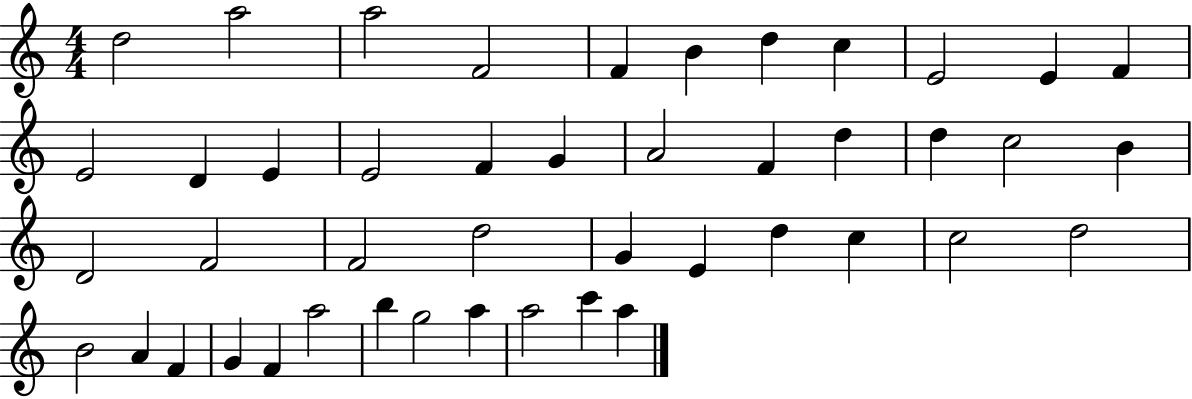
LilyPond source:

{
  \clef treble
  \numericTimeSignature
  \time 4/4
  \key c \major
  d''2 a''2 | a''2 f'2 | f'4 b'4 d''4 c''4 | e'2 e'4 f'4 | \break e'2 d'4 e'4 | e'2 f'4 g'4 | a'2 f'4 d''4 | d''4 c''2 b'4 | \break d'2 f'2 | f'2 d''2 | g'4 e'4 d''4 c''4 | c''2 d''2 | \break b'2 a'4 f'4 | g'4 f'4 a''2 | b''4 g''2 a''4 | a''2 c'''4 a''4 | \break \bar "|."
}